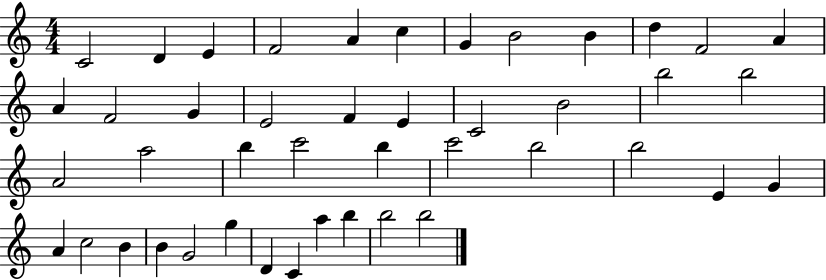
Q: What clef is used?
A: treble